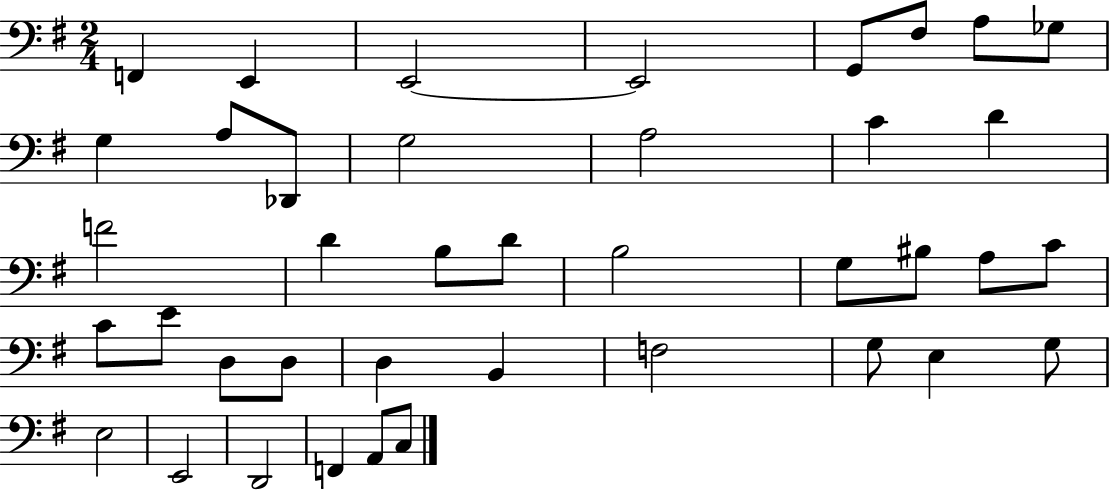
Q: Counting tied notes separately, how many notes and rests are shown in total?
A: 40